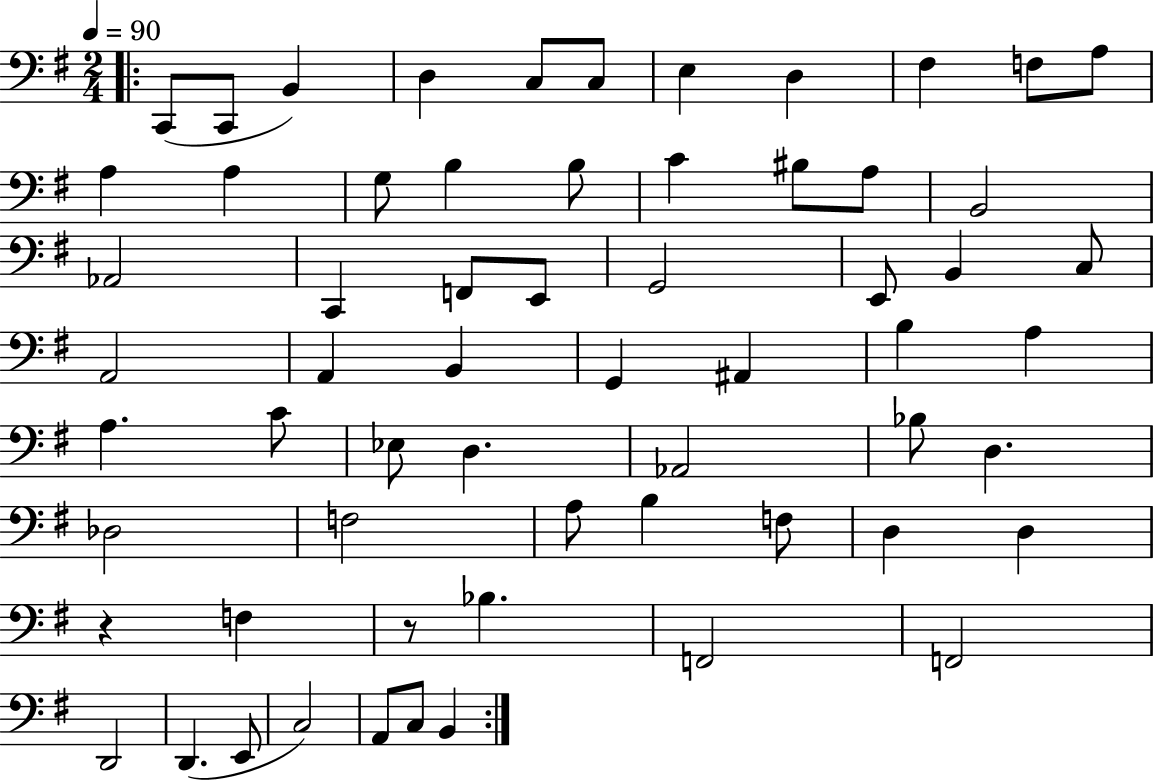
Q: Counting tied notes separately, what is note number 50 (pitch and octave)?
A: F3